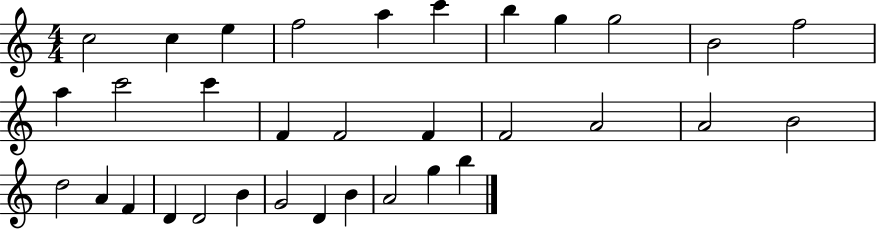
C5/h C5/q E5/q F5/h A5/q C6/q B5/q G5/q G5/h B4/h F5/h A5/q C6/h C6/q F4/q F4/h F4/q F4/h A4/h A4/h B4/h D5/h A4/q F4/q D4/q D4/h B4/q G4/h D4/q B4/q A4/h G5/q B5/q